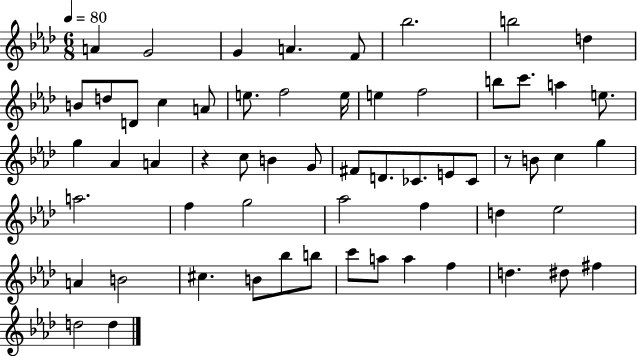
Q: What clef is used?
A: treble